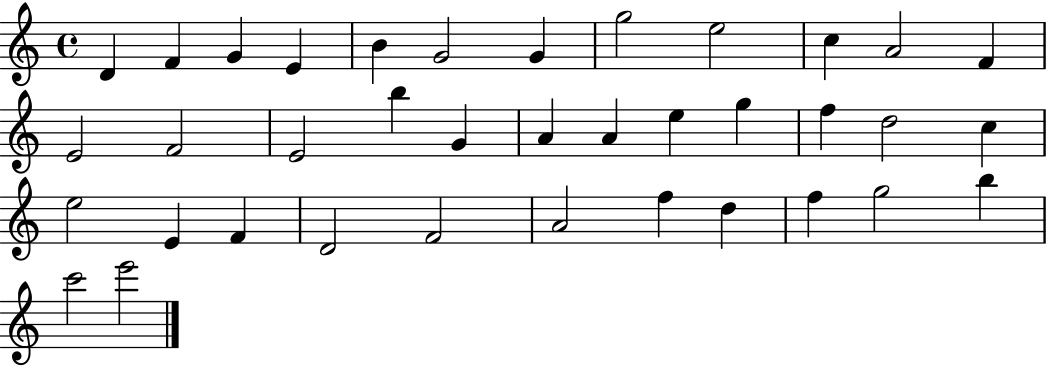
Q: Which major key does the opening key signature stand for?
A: C major